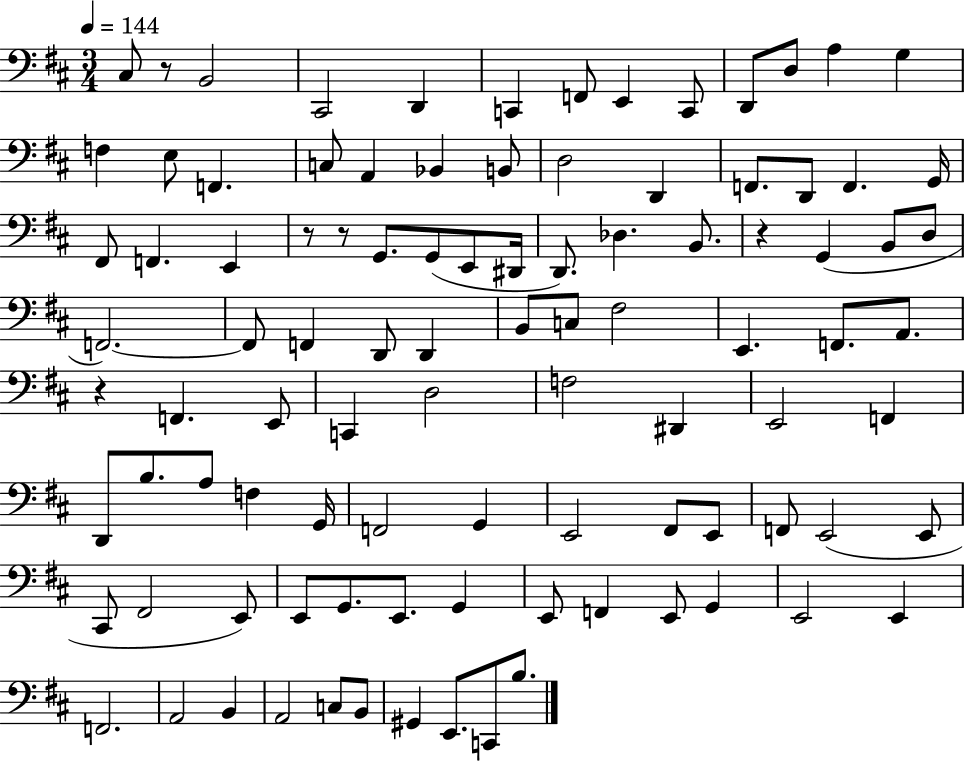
C#3/e R/e B2/h C#2/h D2/q C2/q F2/e E2/q C2/e D2/e D3/e A3/q G3/q F3/q E3/e F2/q. C3/e A2/q Bb2/q B2/e D3/h D2/q F2/e. D2/e F2/q. G2/s F#2/e F2/q. E2/q R/e R/e G2/e. G2/e E2/e D#2/s D2/e. Db3/q. B2/e. R/q G2/q B2/e D3/e F2/h. F2/e F2/q D2/e D2/q B2/e C3/e F#3/h E2/q. F2/e. A2/e. R/q F2/q. E2/e C2/q D3/h F3/h D#2/q E2/h F2/q D2/e B3/e. A3/e F3/q G2/s F2/h G2/q E2/h F#2/e E2/e F2/e E2/h E2/e C#2/e F#2/h E2/e E2/e G2/e. E2/e. G2/q E2/e F2/q E2/e G2/q E2/h E2/q F2/h. A2/h B2/q A2/h C3/e B2/e G#2/q E2/e. C2/e B3/e.